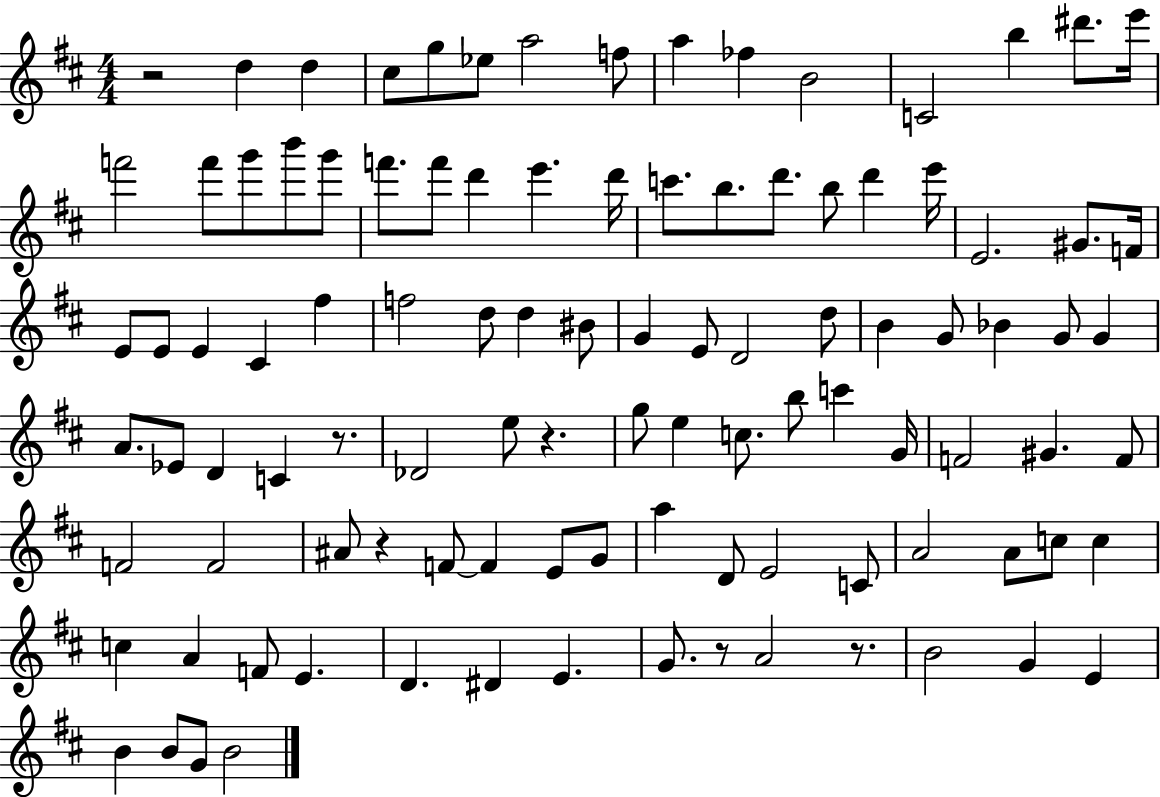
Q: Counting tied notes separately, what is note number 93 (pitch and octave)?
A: E4